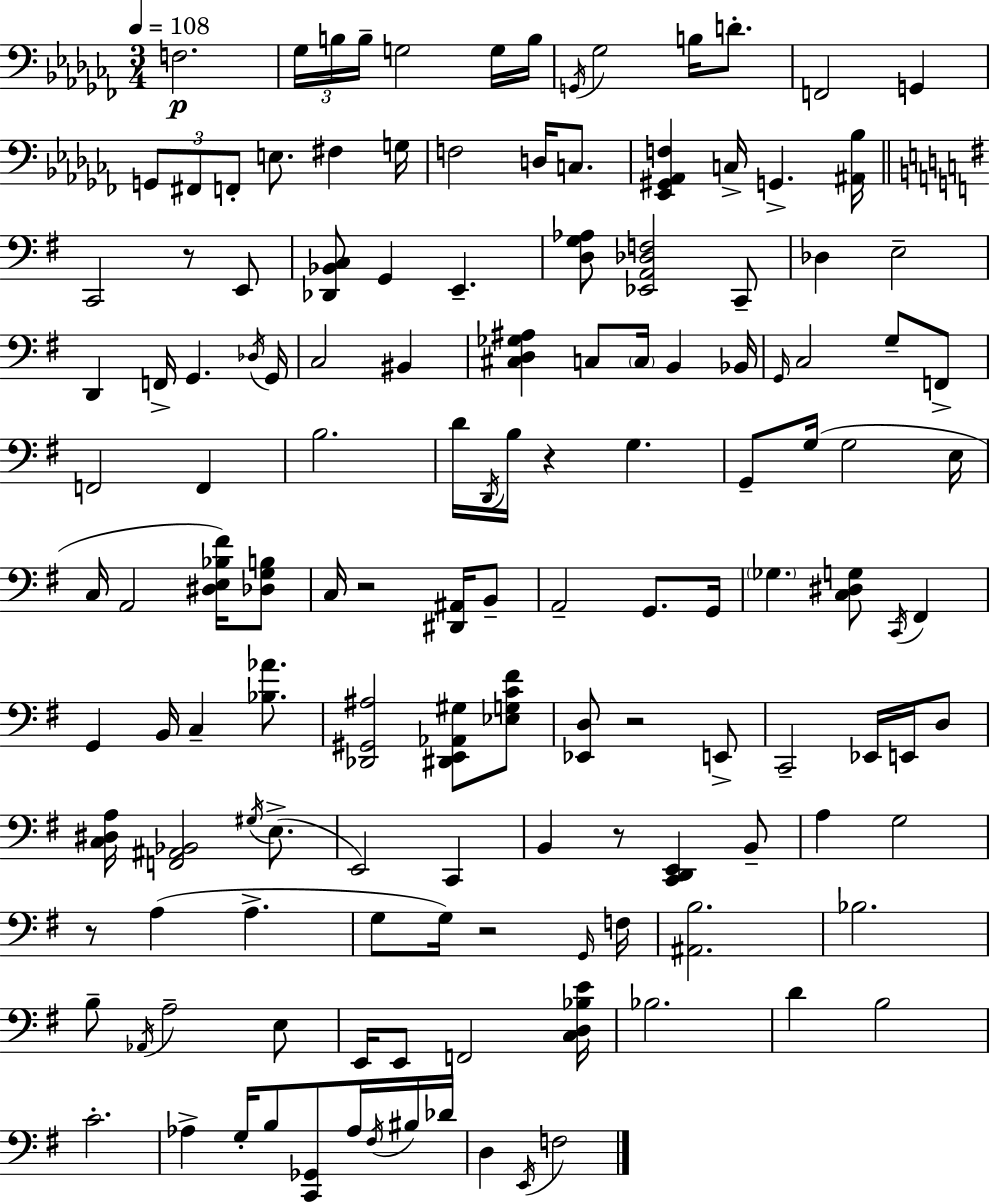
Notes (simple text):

F3/h. 3(Gb3/s B3/s B3/s) G3/h G3/s B3/s {G2/s} Gb3/h B3/s D4/e. F2/h G2/q 3(G2/e F#2/e F2/e) E3/e. F#3/q G3/s F3/h D3/s C3/e. [Eb2,G#2,Ab2,F3]/q C3/s G2/q. [A#2,Bb3]/s C2/h R/e E2/e [Db2,Bb2,C3]/e G2/q E2/q. [D3,G3,Ab3]/e [Eb2,A2,Db3,F3]/h C2/e Db3/q E3/h D2/q F2/s G2/q. {Db3/s} G2/s C3/h B#2/q [C#3,D3,Gb3,A#3]/q C3/e C3/s B2/q Bb2/s {G2/s} C3/h G3/e F2/e F2/h F2/q B3/h. D4/s {D2/s} B3/s R/q G3/q. G2/e G3/s G3/h E3/s C3/s A2/h [D#3,E3,Bb3,F#4]/s [Db3,G3,B3]/e C3/s R/h [D#2,A#2]/s B2/e A2/h G2/e. G2/s Gb3/q. [C3,D#3,G3]/e {C2/s} F#2/q G2/q B2/s C3/q [Bb3,Ab4]/e. [Db2,G#2,A#3]/h [D#2,E2,Ab2,G#3]/e [Eb3,G3,C4,F#4]/e [Eb2,D3]/e R/h E2/e C2/h Eb2/s E2/s D3/e [C3,D#3,A3]/s [F2,A#2,Bb2]/h {G#3/s} E3/e. E2/h C2/q B2/q R/e [C2,D2,E2]/q B2/e A3/q G3/h R/e A3/q A3/q. G3/e G3/s R/h {G2/s} F3/s [A#2,B3]/h. Bb3/h. B3/e {Ab2/s} A3/h E3/e E2/s E2/e F2/h [C3,D3,Bb3,E4]/s Bb3/h. D4/q B3/h C4/h. Ab3/q G3/s B3/e [C2,Gb2]/e Ab3/s {F#3/s} B#3/s Db4/s D3/q {E2/s} F3/h